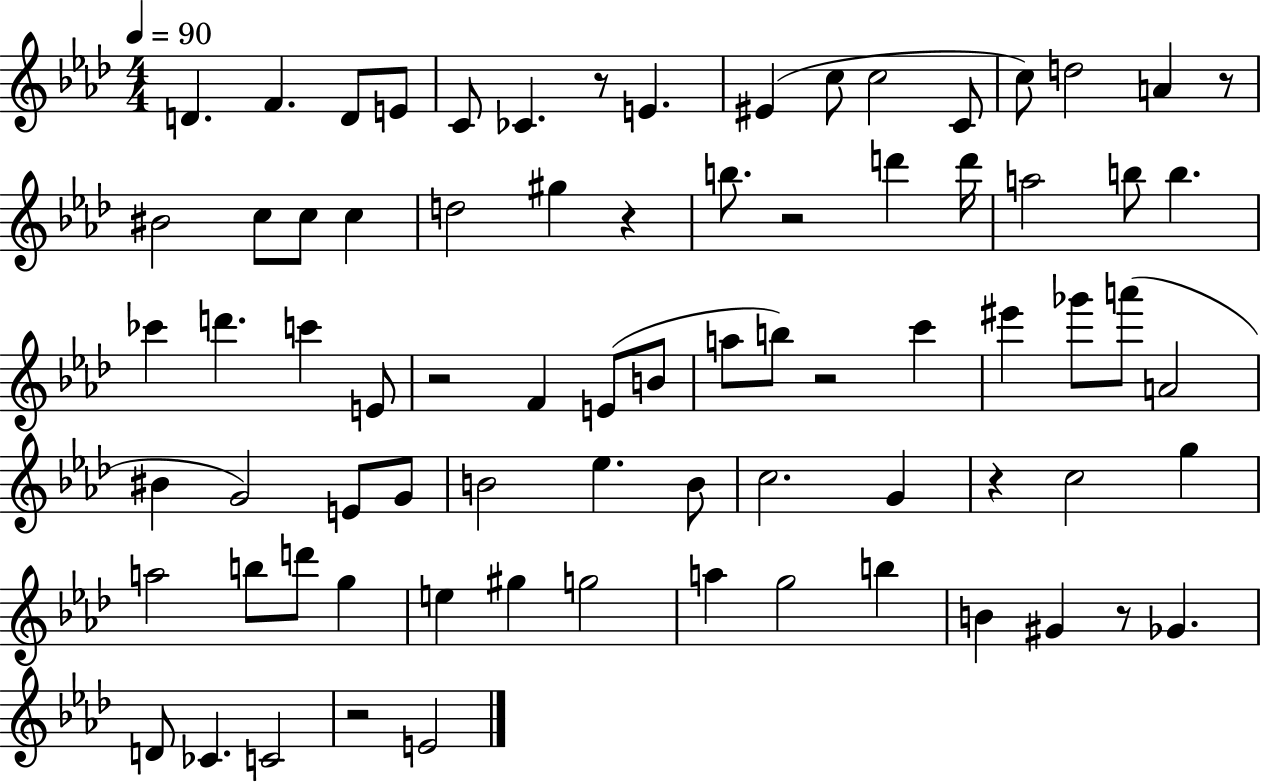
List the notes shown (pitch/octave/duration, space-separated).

D4/q. F4/q. D4/e E4/e C4/e Cb4/q. R/e E4/q. E#4/q C5/e C5/h C4/e C5/e D5/h A4/q R/e B#4/h C5/e C5/e C5/q D5/h G#5/q R/q B5/e. R/h D6/q D6/s A5/h B5/e B5/q. Cb6/q D6/q. C6/q E4/e R/h F4/q E4/e B4/e A5/e B5/e R/h C6/q E#6/q Gb6/e A6/e A4/h B#4/q G4/h E4/e G4/e B4/h Eb5/q. B4/e C5/h. G4/q R/q C5/h G5/q A5/h B5/e D6/e G5/q E5/q G#5/q G5/h A5/q G5/h B5/q B4/q G#4/q R/e Gb4/q. D4/e Cb4/q. C4/h R/h E4/h